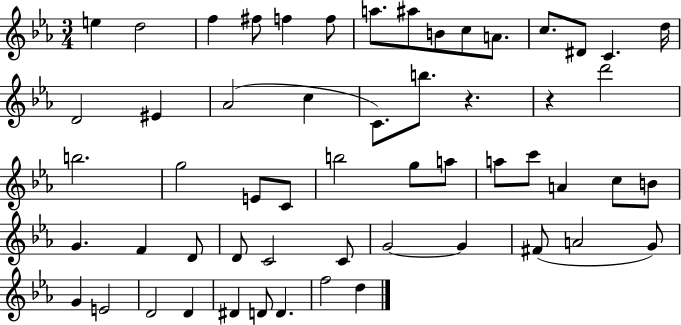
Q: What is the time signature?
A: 3/4